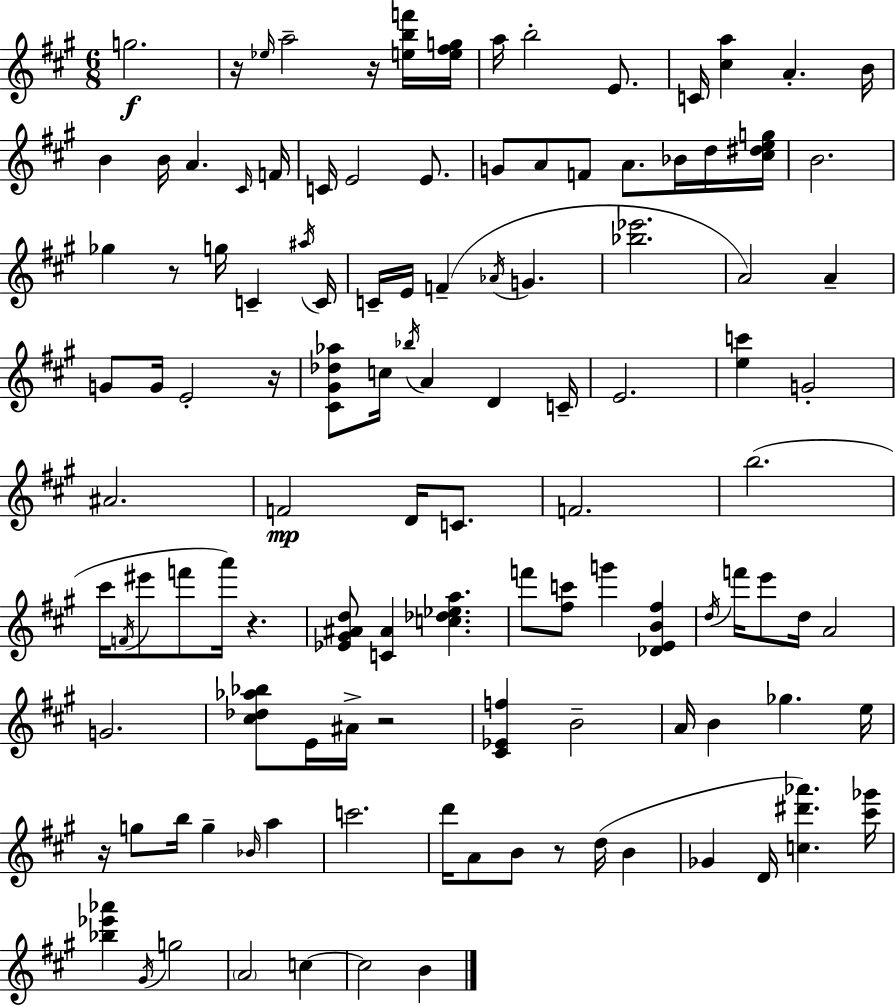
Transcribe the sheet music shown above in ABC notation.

X:1
T:
M:6/8
L:1/8
K:A
!f!=g6 | z/2 {_e/2} !tenuto!a4 z/2 [=eb=f']/2 [=e^f=g]/2 | a/2 .b4 E3/2 | =C/2 [^ca]2 .A3 B/2 |
B2 B/2 A3 {C/2} =F/2 | =C/2 E4 E3/2 | =G A =F A3/2 _B/2 d/2 [c^de=g]/2 | B6 |
_g2 z =g/2 !tenuto!=C2 {/^a/2} =C/2 | !tenuto!=C/2 E/2 (!tenuto!=F2 {/_A/2} =G3 | [_b_e']6 | A4) !tenuto!A2 |
=G =G/2 .E4 z/2 | [CG_d_a] =c/2 {/_b/2} =A2 =D2 !tenuto!=C/2 | E6 | [e=c']2 .=G4 |
^A6 | !mp!=F4 D/2 =C3/2 | =F6 | (b6 |
c'/2 {/=F/2} ^e' =f' a'/2) z3 | [_EG^Ad] [=C^A]2 [=c_d_e=a]3 | =f' [^f=c'] =g'2 [_DEB^f]2 | {/d/2} =f'/2 e' d/2 A4 |
=G6 | [c_d_a_b] E/2 !accent!^A/2 z4 | [C_E=f]2 !tenuto!B4 | A/2 B2 _g3 e/2 |
z/2 =g b/2 !tenuto!=g2 {_B/2} a2 | =c'6 | d'/2 A B z (d/2 B2 | _G2 D/2 [=c^d'_a']3) [^c'_g']/2 |
[_b_e'_a']2 {/G/2} =g4 | A4 =c2- | =c4 B2 |]